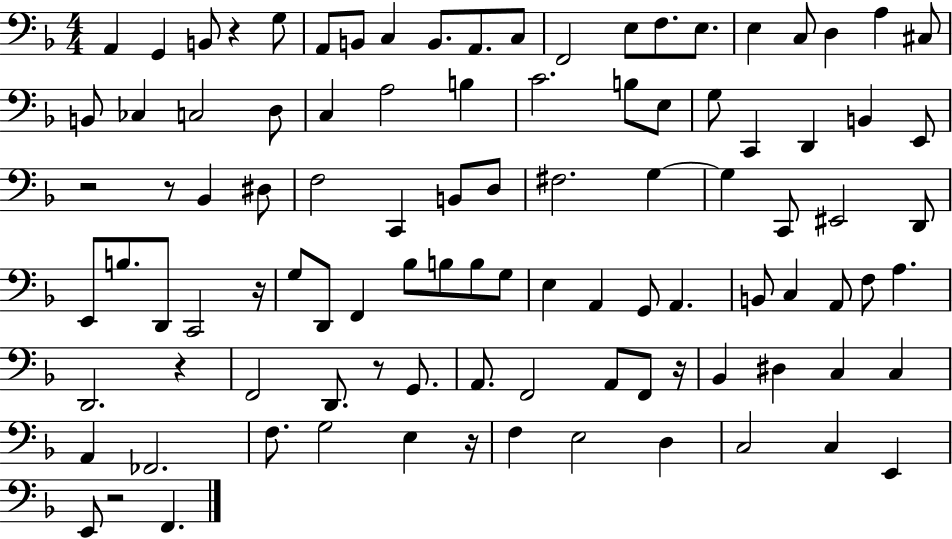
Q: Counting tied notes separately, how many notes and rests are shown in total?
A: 100